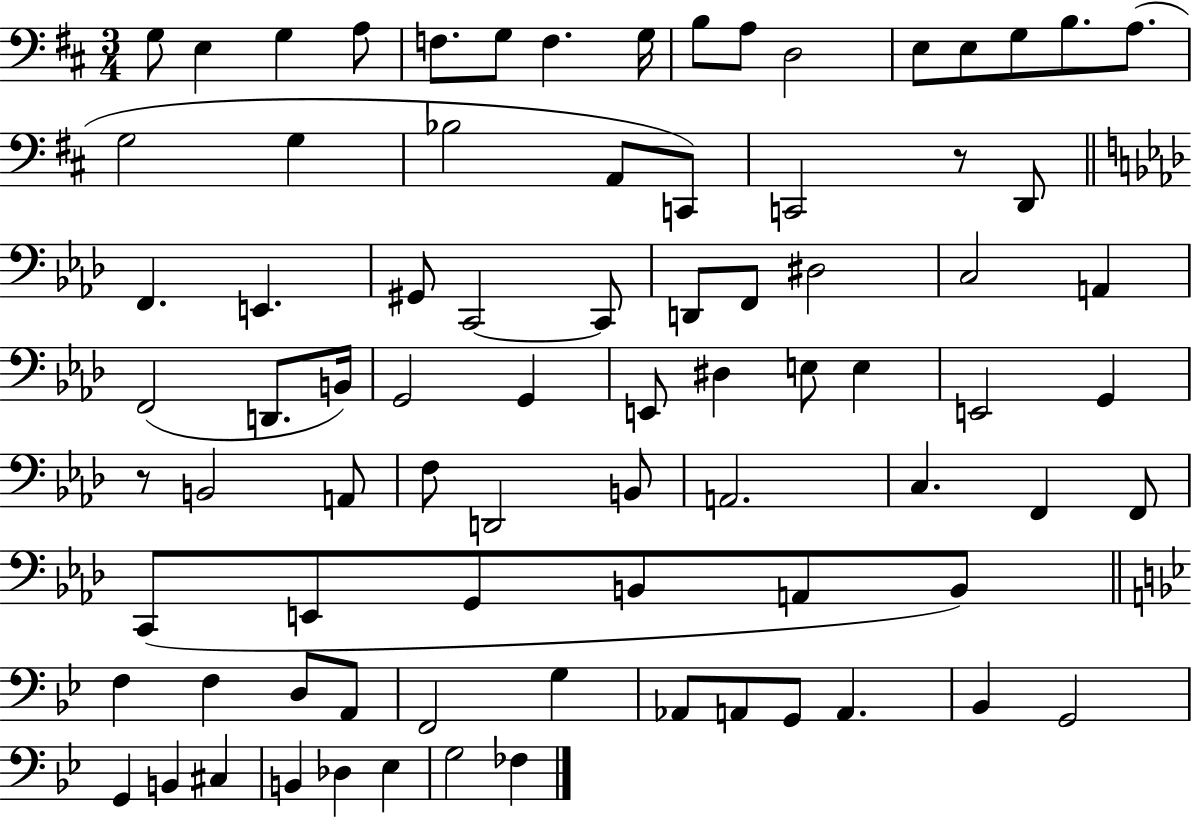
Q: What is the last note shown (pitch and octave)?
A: Fb3